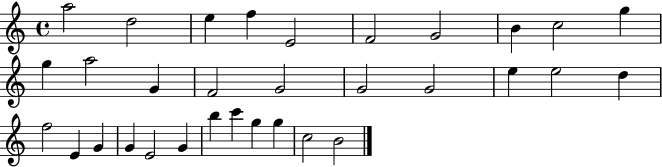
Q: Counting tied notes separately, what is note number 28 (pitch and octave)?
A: C6